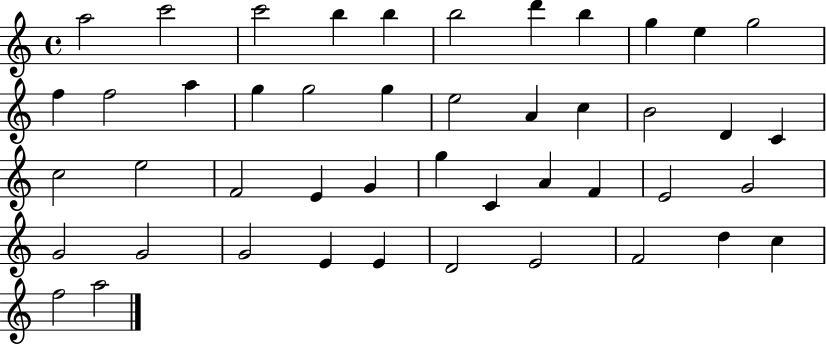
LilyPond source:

{
  \clef treble
  \time 4/4
  \defaultTimeSignature
  \key c \major
  a''2 c'''2 | c'''2 b''4 b''4 | b''2 d'''4 b''4 | g''4 e''4 g''2 | \break f''4 f''2 a''4 | g''4 g''2 g''4 | e''2 a'4 c''4 | b'2 d'4 c'4 | \break c''2 e''2 | f'2 e'4 g'4 | g''4 c'4 a'4 f'4 | e'2 g'2 | \break g'2 g'2 | g'2 e'4 e'4 | d'2 e'2 | f'2 d''4 c''4 | \break f''2 a''2 | \bar "|."
}